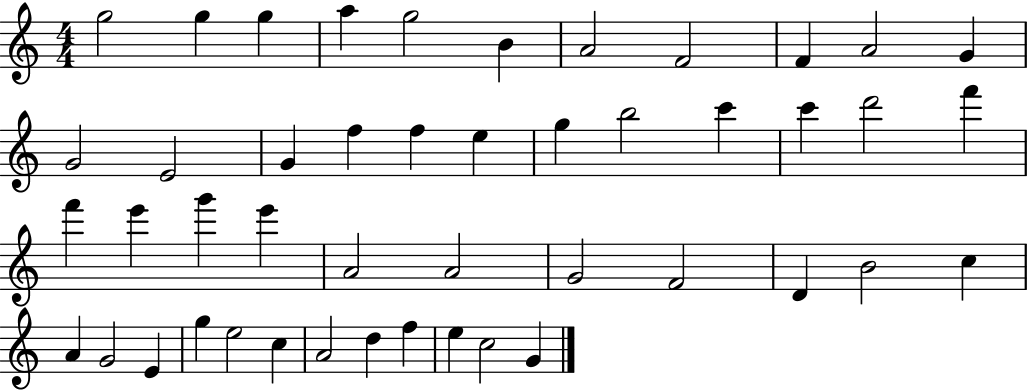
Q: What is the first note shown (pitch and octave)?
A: G5